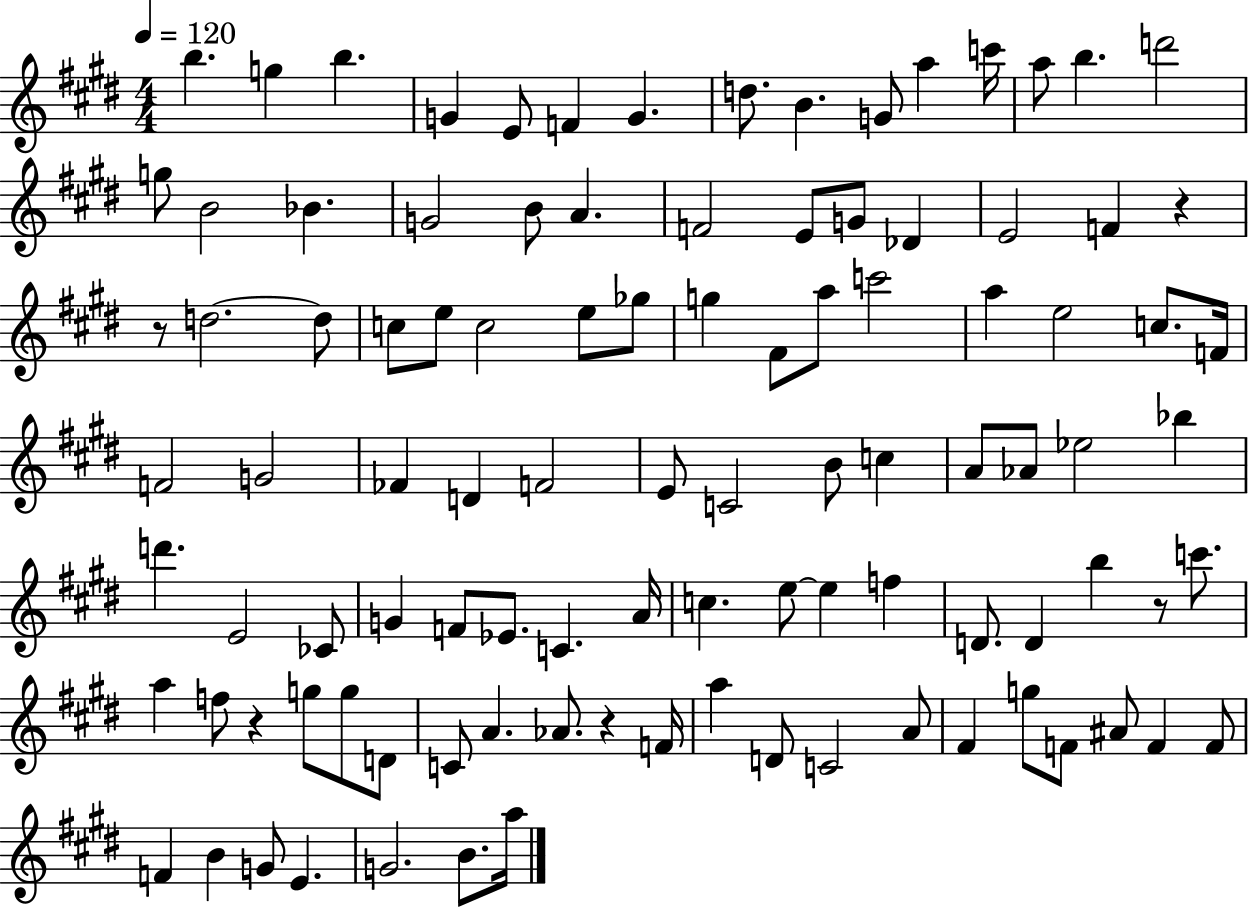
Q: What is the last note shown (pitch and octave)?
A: A5